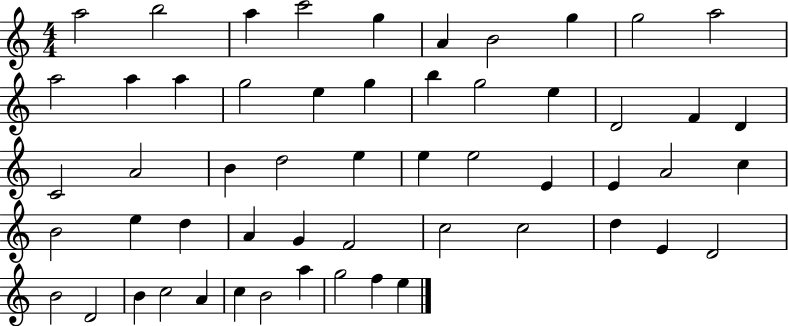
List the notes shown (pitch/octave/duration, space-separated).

A5/h B5/h A5/q C6/h G5/q A4/q B4/h G5/q G5/h A5/h A5/h A5/q A5/q G5/h E5/q G5/q B5/q G5/h E5/q D4/h F4/q D4/q C4/h A4/h B4/q D5/h E5/q E5/q E5/h E4/q E4/q A4/h C5/q B4/h E5/q D5/q A4/q G4/q F4/h C5/h C5/h D5/q E4/q D4/h B4/h D4/h B4/q C5/h A4/q C5/q B4/h A5/q G5/h F5/q E5/q